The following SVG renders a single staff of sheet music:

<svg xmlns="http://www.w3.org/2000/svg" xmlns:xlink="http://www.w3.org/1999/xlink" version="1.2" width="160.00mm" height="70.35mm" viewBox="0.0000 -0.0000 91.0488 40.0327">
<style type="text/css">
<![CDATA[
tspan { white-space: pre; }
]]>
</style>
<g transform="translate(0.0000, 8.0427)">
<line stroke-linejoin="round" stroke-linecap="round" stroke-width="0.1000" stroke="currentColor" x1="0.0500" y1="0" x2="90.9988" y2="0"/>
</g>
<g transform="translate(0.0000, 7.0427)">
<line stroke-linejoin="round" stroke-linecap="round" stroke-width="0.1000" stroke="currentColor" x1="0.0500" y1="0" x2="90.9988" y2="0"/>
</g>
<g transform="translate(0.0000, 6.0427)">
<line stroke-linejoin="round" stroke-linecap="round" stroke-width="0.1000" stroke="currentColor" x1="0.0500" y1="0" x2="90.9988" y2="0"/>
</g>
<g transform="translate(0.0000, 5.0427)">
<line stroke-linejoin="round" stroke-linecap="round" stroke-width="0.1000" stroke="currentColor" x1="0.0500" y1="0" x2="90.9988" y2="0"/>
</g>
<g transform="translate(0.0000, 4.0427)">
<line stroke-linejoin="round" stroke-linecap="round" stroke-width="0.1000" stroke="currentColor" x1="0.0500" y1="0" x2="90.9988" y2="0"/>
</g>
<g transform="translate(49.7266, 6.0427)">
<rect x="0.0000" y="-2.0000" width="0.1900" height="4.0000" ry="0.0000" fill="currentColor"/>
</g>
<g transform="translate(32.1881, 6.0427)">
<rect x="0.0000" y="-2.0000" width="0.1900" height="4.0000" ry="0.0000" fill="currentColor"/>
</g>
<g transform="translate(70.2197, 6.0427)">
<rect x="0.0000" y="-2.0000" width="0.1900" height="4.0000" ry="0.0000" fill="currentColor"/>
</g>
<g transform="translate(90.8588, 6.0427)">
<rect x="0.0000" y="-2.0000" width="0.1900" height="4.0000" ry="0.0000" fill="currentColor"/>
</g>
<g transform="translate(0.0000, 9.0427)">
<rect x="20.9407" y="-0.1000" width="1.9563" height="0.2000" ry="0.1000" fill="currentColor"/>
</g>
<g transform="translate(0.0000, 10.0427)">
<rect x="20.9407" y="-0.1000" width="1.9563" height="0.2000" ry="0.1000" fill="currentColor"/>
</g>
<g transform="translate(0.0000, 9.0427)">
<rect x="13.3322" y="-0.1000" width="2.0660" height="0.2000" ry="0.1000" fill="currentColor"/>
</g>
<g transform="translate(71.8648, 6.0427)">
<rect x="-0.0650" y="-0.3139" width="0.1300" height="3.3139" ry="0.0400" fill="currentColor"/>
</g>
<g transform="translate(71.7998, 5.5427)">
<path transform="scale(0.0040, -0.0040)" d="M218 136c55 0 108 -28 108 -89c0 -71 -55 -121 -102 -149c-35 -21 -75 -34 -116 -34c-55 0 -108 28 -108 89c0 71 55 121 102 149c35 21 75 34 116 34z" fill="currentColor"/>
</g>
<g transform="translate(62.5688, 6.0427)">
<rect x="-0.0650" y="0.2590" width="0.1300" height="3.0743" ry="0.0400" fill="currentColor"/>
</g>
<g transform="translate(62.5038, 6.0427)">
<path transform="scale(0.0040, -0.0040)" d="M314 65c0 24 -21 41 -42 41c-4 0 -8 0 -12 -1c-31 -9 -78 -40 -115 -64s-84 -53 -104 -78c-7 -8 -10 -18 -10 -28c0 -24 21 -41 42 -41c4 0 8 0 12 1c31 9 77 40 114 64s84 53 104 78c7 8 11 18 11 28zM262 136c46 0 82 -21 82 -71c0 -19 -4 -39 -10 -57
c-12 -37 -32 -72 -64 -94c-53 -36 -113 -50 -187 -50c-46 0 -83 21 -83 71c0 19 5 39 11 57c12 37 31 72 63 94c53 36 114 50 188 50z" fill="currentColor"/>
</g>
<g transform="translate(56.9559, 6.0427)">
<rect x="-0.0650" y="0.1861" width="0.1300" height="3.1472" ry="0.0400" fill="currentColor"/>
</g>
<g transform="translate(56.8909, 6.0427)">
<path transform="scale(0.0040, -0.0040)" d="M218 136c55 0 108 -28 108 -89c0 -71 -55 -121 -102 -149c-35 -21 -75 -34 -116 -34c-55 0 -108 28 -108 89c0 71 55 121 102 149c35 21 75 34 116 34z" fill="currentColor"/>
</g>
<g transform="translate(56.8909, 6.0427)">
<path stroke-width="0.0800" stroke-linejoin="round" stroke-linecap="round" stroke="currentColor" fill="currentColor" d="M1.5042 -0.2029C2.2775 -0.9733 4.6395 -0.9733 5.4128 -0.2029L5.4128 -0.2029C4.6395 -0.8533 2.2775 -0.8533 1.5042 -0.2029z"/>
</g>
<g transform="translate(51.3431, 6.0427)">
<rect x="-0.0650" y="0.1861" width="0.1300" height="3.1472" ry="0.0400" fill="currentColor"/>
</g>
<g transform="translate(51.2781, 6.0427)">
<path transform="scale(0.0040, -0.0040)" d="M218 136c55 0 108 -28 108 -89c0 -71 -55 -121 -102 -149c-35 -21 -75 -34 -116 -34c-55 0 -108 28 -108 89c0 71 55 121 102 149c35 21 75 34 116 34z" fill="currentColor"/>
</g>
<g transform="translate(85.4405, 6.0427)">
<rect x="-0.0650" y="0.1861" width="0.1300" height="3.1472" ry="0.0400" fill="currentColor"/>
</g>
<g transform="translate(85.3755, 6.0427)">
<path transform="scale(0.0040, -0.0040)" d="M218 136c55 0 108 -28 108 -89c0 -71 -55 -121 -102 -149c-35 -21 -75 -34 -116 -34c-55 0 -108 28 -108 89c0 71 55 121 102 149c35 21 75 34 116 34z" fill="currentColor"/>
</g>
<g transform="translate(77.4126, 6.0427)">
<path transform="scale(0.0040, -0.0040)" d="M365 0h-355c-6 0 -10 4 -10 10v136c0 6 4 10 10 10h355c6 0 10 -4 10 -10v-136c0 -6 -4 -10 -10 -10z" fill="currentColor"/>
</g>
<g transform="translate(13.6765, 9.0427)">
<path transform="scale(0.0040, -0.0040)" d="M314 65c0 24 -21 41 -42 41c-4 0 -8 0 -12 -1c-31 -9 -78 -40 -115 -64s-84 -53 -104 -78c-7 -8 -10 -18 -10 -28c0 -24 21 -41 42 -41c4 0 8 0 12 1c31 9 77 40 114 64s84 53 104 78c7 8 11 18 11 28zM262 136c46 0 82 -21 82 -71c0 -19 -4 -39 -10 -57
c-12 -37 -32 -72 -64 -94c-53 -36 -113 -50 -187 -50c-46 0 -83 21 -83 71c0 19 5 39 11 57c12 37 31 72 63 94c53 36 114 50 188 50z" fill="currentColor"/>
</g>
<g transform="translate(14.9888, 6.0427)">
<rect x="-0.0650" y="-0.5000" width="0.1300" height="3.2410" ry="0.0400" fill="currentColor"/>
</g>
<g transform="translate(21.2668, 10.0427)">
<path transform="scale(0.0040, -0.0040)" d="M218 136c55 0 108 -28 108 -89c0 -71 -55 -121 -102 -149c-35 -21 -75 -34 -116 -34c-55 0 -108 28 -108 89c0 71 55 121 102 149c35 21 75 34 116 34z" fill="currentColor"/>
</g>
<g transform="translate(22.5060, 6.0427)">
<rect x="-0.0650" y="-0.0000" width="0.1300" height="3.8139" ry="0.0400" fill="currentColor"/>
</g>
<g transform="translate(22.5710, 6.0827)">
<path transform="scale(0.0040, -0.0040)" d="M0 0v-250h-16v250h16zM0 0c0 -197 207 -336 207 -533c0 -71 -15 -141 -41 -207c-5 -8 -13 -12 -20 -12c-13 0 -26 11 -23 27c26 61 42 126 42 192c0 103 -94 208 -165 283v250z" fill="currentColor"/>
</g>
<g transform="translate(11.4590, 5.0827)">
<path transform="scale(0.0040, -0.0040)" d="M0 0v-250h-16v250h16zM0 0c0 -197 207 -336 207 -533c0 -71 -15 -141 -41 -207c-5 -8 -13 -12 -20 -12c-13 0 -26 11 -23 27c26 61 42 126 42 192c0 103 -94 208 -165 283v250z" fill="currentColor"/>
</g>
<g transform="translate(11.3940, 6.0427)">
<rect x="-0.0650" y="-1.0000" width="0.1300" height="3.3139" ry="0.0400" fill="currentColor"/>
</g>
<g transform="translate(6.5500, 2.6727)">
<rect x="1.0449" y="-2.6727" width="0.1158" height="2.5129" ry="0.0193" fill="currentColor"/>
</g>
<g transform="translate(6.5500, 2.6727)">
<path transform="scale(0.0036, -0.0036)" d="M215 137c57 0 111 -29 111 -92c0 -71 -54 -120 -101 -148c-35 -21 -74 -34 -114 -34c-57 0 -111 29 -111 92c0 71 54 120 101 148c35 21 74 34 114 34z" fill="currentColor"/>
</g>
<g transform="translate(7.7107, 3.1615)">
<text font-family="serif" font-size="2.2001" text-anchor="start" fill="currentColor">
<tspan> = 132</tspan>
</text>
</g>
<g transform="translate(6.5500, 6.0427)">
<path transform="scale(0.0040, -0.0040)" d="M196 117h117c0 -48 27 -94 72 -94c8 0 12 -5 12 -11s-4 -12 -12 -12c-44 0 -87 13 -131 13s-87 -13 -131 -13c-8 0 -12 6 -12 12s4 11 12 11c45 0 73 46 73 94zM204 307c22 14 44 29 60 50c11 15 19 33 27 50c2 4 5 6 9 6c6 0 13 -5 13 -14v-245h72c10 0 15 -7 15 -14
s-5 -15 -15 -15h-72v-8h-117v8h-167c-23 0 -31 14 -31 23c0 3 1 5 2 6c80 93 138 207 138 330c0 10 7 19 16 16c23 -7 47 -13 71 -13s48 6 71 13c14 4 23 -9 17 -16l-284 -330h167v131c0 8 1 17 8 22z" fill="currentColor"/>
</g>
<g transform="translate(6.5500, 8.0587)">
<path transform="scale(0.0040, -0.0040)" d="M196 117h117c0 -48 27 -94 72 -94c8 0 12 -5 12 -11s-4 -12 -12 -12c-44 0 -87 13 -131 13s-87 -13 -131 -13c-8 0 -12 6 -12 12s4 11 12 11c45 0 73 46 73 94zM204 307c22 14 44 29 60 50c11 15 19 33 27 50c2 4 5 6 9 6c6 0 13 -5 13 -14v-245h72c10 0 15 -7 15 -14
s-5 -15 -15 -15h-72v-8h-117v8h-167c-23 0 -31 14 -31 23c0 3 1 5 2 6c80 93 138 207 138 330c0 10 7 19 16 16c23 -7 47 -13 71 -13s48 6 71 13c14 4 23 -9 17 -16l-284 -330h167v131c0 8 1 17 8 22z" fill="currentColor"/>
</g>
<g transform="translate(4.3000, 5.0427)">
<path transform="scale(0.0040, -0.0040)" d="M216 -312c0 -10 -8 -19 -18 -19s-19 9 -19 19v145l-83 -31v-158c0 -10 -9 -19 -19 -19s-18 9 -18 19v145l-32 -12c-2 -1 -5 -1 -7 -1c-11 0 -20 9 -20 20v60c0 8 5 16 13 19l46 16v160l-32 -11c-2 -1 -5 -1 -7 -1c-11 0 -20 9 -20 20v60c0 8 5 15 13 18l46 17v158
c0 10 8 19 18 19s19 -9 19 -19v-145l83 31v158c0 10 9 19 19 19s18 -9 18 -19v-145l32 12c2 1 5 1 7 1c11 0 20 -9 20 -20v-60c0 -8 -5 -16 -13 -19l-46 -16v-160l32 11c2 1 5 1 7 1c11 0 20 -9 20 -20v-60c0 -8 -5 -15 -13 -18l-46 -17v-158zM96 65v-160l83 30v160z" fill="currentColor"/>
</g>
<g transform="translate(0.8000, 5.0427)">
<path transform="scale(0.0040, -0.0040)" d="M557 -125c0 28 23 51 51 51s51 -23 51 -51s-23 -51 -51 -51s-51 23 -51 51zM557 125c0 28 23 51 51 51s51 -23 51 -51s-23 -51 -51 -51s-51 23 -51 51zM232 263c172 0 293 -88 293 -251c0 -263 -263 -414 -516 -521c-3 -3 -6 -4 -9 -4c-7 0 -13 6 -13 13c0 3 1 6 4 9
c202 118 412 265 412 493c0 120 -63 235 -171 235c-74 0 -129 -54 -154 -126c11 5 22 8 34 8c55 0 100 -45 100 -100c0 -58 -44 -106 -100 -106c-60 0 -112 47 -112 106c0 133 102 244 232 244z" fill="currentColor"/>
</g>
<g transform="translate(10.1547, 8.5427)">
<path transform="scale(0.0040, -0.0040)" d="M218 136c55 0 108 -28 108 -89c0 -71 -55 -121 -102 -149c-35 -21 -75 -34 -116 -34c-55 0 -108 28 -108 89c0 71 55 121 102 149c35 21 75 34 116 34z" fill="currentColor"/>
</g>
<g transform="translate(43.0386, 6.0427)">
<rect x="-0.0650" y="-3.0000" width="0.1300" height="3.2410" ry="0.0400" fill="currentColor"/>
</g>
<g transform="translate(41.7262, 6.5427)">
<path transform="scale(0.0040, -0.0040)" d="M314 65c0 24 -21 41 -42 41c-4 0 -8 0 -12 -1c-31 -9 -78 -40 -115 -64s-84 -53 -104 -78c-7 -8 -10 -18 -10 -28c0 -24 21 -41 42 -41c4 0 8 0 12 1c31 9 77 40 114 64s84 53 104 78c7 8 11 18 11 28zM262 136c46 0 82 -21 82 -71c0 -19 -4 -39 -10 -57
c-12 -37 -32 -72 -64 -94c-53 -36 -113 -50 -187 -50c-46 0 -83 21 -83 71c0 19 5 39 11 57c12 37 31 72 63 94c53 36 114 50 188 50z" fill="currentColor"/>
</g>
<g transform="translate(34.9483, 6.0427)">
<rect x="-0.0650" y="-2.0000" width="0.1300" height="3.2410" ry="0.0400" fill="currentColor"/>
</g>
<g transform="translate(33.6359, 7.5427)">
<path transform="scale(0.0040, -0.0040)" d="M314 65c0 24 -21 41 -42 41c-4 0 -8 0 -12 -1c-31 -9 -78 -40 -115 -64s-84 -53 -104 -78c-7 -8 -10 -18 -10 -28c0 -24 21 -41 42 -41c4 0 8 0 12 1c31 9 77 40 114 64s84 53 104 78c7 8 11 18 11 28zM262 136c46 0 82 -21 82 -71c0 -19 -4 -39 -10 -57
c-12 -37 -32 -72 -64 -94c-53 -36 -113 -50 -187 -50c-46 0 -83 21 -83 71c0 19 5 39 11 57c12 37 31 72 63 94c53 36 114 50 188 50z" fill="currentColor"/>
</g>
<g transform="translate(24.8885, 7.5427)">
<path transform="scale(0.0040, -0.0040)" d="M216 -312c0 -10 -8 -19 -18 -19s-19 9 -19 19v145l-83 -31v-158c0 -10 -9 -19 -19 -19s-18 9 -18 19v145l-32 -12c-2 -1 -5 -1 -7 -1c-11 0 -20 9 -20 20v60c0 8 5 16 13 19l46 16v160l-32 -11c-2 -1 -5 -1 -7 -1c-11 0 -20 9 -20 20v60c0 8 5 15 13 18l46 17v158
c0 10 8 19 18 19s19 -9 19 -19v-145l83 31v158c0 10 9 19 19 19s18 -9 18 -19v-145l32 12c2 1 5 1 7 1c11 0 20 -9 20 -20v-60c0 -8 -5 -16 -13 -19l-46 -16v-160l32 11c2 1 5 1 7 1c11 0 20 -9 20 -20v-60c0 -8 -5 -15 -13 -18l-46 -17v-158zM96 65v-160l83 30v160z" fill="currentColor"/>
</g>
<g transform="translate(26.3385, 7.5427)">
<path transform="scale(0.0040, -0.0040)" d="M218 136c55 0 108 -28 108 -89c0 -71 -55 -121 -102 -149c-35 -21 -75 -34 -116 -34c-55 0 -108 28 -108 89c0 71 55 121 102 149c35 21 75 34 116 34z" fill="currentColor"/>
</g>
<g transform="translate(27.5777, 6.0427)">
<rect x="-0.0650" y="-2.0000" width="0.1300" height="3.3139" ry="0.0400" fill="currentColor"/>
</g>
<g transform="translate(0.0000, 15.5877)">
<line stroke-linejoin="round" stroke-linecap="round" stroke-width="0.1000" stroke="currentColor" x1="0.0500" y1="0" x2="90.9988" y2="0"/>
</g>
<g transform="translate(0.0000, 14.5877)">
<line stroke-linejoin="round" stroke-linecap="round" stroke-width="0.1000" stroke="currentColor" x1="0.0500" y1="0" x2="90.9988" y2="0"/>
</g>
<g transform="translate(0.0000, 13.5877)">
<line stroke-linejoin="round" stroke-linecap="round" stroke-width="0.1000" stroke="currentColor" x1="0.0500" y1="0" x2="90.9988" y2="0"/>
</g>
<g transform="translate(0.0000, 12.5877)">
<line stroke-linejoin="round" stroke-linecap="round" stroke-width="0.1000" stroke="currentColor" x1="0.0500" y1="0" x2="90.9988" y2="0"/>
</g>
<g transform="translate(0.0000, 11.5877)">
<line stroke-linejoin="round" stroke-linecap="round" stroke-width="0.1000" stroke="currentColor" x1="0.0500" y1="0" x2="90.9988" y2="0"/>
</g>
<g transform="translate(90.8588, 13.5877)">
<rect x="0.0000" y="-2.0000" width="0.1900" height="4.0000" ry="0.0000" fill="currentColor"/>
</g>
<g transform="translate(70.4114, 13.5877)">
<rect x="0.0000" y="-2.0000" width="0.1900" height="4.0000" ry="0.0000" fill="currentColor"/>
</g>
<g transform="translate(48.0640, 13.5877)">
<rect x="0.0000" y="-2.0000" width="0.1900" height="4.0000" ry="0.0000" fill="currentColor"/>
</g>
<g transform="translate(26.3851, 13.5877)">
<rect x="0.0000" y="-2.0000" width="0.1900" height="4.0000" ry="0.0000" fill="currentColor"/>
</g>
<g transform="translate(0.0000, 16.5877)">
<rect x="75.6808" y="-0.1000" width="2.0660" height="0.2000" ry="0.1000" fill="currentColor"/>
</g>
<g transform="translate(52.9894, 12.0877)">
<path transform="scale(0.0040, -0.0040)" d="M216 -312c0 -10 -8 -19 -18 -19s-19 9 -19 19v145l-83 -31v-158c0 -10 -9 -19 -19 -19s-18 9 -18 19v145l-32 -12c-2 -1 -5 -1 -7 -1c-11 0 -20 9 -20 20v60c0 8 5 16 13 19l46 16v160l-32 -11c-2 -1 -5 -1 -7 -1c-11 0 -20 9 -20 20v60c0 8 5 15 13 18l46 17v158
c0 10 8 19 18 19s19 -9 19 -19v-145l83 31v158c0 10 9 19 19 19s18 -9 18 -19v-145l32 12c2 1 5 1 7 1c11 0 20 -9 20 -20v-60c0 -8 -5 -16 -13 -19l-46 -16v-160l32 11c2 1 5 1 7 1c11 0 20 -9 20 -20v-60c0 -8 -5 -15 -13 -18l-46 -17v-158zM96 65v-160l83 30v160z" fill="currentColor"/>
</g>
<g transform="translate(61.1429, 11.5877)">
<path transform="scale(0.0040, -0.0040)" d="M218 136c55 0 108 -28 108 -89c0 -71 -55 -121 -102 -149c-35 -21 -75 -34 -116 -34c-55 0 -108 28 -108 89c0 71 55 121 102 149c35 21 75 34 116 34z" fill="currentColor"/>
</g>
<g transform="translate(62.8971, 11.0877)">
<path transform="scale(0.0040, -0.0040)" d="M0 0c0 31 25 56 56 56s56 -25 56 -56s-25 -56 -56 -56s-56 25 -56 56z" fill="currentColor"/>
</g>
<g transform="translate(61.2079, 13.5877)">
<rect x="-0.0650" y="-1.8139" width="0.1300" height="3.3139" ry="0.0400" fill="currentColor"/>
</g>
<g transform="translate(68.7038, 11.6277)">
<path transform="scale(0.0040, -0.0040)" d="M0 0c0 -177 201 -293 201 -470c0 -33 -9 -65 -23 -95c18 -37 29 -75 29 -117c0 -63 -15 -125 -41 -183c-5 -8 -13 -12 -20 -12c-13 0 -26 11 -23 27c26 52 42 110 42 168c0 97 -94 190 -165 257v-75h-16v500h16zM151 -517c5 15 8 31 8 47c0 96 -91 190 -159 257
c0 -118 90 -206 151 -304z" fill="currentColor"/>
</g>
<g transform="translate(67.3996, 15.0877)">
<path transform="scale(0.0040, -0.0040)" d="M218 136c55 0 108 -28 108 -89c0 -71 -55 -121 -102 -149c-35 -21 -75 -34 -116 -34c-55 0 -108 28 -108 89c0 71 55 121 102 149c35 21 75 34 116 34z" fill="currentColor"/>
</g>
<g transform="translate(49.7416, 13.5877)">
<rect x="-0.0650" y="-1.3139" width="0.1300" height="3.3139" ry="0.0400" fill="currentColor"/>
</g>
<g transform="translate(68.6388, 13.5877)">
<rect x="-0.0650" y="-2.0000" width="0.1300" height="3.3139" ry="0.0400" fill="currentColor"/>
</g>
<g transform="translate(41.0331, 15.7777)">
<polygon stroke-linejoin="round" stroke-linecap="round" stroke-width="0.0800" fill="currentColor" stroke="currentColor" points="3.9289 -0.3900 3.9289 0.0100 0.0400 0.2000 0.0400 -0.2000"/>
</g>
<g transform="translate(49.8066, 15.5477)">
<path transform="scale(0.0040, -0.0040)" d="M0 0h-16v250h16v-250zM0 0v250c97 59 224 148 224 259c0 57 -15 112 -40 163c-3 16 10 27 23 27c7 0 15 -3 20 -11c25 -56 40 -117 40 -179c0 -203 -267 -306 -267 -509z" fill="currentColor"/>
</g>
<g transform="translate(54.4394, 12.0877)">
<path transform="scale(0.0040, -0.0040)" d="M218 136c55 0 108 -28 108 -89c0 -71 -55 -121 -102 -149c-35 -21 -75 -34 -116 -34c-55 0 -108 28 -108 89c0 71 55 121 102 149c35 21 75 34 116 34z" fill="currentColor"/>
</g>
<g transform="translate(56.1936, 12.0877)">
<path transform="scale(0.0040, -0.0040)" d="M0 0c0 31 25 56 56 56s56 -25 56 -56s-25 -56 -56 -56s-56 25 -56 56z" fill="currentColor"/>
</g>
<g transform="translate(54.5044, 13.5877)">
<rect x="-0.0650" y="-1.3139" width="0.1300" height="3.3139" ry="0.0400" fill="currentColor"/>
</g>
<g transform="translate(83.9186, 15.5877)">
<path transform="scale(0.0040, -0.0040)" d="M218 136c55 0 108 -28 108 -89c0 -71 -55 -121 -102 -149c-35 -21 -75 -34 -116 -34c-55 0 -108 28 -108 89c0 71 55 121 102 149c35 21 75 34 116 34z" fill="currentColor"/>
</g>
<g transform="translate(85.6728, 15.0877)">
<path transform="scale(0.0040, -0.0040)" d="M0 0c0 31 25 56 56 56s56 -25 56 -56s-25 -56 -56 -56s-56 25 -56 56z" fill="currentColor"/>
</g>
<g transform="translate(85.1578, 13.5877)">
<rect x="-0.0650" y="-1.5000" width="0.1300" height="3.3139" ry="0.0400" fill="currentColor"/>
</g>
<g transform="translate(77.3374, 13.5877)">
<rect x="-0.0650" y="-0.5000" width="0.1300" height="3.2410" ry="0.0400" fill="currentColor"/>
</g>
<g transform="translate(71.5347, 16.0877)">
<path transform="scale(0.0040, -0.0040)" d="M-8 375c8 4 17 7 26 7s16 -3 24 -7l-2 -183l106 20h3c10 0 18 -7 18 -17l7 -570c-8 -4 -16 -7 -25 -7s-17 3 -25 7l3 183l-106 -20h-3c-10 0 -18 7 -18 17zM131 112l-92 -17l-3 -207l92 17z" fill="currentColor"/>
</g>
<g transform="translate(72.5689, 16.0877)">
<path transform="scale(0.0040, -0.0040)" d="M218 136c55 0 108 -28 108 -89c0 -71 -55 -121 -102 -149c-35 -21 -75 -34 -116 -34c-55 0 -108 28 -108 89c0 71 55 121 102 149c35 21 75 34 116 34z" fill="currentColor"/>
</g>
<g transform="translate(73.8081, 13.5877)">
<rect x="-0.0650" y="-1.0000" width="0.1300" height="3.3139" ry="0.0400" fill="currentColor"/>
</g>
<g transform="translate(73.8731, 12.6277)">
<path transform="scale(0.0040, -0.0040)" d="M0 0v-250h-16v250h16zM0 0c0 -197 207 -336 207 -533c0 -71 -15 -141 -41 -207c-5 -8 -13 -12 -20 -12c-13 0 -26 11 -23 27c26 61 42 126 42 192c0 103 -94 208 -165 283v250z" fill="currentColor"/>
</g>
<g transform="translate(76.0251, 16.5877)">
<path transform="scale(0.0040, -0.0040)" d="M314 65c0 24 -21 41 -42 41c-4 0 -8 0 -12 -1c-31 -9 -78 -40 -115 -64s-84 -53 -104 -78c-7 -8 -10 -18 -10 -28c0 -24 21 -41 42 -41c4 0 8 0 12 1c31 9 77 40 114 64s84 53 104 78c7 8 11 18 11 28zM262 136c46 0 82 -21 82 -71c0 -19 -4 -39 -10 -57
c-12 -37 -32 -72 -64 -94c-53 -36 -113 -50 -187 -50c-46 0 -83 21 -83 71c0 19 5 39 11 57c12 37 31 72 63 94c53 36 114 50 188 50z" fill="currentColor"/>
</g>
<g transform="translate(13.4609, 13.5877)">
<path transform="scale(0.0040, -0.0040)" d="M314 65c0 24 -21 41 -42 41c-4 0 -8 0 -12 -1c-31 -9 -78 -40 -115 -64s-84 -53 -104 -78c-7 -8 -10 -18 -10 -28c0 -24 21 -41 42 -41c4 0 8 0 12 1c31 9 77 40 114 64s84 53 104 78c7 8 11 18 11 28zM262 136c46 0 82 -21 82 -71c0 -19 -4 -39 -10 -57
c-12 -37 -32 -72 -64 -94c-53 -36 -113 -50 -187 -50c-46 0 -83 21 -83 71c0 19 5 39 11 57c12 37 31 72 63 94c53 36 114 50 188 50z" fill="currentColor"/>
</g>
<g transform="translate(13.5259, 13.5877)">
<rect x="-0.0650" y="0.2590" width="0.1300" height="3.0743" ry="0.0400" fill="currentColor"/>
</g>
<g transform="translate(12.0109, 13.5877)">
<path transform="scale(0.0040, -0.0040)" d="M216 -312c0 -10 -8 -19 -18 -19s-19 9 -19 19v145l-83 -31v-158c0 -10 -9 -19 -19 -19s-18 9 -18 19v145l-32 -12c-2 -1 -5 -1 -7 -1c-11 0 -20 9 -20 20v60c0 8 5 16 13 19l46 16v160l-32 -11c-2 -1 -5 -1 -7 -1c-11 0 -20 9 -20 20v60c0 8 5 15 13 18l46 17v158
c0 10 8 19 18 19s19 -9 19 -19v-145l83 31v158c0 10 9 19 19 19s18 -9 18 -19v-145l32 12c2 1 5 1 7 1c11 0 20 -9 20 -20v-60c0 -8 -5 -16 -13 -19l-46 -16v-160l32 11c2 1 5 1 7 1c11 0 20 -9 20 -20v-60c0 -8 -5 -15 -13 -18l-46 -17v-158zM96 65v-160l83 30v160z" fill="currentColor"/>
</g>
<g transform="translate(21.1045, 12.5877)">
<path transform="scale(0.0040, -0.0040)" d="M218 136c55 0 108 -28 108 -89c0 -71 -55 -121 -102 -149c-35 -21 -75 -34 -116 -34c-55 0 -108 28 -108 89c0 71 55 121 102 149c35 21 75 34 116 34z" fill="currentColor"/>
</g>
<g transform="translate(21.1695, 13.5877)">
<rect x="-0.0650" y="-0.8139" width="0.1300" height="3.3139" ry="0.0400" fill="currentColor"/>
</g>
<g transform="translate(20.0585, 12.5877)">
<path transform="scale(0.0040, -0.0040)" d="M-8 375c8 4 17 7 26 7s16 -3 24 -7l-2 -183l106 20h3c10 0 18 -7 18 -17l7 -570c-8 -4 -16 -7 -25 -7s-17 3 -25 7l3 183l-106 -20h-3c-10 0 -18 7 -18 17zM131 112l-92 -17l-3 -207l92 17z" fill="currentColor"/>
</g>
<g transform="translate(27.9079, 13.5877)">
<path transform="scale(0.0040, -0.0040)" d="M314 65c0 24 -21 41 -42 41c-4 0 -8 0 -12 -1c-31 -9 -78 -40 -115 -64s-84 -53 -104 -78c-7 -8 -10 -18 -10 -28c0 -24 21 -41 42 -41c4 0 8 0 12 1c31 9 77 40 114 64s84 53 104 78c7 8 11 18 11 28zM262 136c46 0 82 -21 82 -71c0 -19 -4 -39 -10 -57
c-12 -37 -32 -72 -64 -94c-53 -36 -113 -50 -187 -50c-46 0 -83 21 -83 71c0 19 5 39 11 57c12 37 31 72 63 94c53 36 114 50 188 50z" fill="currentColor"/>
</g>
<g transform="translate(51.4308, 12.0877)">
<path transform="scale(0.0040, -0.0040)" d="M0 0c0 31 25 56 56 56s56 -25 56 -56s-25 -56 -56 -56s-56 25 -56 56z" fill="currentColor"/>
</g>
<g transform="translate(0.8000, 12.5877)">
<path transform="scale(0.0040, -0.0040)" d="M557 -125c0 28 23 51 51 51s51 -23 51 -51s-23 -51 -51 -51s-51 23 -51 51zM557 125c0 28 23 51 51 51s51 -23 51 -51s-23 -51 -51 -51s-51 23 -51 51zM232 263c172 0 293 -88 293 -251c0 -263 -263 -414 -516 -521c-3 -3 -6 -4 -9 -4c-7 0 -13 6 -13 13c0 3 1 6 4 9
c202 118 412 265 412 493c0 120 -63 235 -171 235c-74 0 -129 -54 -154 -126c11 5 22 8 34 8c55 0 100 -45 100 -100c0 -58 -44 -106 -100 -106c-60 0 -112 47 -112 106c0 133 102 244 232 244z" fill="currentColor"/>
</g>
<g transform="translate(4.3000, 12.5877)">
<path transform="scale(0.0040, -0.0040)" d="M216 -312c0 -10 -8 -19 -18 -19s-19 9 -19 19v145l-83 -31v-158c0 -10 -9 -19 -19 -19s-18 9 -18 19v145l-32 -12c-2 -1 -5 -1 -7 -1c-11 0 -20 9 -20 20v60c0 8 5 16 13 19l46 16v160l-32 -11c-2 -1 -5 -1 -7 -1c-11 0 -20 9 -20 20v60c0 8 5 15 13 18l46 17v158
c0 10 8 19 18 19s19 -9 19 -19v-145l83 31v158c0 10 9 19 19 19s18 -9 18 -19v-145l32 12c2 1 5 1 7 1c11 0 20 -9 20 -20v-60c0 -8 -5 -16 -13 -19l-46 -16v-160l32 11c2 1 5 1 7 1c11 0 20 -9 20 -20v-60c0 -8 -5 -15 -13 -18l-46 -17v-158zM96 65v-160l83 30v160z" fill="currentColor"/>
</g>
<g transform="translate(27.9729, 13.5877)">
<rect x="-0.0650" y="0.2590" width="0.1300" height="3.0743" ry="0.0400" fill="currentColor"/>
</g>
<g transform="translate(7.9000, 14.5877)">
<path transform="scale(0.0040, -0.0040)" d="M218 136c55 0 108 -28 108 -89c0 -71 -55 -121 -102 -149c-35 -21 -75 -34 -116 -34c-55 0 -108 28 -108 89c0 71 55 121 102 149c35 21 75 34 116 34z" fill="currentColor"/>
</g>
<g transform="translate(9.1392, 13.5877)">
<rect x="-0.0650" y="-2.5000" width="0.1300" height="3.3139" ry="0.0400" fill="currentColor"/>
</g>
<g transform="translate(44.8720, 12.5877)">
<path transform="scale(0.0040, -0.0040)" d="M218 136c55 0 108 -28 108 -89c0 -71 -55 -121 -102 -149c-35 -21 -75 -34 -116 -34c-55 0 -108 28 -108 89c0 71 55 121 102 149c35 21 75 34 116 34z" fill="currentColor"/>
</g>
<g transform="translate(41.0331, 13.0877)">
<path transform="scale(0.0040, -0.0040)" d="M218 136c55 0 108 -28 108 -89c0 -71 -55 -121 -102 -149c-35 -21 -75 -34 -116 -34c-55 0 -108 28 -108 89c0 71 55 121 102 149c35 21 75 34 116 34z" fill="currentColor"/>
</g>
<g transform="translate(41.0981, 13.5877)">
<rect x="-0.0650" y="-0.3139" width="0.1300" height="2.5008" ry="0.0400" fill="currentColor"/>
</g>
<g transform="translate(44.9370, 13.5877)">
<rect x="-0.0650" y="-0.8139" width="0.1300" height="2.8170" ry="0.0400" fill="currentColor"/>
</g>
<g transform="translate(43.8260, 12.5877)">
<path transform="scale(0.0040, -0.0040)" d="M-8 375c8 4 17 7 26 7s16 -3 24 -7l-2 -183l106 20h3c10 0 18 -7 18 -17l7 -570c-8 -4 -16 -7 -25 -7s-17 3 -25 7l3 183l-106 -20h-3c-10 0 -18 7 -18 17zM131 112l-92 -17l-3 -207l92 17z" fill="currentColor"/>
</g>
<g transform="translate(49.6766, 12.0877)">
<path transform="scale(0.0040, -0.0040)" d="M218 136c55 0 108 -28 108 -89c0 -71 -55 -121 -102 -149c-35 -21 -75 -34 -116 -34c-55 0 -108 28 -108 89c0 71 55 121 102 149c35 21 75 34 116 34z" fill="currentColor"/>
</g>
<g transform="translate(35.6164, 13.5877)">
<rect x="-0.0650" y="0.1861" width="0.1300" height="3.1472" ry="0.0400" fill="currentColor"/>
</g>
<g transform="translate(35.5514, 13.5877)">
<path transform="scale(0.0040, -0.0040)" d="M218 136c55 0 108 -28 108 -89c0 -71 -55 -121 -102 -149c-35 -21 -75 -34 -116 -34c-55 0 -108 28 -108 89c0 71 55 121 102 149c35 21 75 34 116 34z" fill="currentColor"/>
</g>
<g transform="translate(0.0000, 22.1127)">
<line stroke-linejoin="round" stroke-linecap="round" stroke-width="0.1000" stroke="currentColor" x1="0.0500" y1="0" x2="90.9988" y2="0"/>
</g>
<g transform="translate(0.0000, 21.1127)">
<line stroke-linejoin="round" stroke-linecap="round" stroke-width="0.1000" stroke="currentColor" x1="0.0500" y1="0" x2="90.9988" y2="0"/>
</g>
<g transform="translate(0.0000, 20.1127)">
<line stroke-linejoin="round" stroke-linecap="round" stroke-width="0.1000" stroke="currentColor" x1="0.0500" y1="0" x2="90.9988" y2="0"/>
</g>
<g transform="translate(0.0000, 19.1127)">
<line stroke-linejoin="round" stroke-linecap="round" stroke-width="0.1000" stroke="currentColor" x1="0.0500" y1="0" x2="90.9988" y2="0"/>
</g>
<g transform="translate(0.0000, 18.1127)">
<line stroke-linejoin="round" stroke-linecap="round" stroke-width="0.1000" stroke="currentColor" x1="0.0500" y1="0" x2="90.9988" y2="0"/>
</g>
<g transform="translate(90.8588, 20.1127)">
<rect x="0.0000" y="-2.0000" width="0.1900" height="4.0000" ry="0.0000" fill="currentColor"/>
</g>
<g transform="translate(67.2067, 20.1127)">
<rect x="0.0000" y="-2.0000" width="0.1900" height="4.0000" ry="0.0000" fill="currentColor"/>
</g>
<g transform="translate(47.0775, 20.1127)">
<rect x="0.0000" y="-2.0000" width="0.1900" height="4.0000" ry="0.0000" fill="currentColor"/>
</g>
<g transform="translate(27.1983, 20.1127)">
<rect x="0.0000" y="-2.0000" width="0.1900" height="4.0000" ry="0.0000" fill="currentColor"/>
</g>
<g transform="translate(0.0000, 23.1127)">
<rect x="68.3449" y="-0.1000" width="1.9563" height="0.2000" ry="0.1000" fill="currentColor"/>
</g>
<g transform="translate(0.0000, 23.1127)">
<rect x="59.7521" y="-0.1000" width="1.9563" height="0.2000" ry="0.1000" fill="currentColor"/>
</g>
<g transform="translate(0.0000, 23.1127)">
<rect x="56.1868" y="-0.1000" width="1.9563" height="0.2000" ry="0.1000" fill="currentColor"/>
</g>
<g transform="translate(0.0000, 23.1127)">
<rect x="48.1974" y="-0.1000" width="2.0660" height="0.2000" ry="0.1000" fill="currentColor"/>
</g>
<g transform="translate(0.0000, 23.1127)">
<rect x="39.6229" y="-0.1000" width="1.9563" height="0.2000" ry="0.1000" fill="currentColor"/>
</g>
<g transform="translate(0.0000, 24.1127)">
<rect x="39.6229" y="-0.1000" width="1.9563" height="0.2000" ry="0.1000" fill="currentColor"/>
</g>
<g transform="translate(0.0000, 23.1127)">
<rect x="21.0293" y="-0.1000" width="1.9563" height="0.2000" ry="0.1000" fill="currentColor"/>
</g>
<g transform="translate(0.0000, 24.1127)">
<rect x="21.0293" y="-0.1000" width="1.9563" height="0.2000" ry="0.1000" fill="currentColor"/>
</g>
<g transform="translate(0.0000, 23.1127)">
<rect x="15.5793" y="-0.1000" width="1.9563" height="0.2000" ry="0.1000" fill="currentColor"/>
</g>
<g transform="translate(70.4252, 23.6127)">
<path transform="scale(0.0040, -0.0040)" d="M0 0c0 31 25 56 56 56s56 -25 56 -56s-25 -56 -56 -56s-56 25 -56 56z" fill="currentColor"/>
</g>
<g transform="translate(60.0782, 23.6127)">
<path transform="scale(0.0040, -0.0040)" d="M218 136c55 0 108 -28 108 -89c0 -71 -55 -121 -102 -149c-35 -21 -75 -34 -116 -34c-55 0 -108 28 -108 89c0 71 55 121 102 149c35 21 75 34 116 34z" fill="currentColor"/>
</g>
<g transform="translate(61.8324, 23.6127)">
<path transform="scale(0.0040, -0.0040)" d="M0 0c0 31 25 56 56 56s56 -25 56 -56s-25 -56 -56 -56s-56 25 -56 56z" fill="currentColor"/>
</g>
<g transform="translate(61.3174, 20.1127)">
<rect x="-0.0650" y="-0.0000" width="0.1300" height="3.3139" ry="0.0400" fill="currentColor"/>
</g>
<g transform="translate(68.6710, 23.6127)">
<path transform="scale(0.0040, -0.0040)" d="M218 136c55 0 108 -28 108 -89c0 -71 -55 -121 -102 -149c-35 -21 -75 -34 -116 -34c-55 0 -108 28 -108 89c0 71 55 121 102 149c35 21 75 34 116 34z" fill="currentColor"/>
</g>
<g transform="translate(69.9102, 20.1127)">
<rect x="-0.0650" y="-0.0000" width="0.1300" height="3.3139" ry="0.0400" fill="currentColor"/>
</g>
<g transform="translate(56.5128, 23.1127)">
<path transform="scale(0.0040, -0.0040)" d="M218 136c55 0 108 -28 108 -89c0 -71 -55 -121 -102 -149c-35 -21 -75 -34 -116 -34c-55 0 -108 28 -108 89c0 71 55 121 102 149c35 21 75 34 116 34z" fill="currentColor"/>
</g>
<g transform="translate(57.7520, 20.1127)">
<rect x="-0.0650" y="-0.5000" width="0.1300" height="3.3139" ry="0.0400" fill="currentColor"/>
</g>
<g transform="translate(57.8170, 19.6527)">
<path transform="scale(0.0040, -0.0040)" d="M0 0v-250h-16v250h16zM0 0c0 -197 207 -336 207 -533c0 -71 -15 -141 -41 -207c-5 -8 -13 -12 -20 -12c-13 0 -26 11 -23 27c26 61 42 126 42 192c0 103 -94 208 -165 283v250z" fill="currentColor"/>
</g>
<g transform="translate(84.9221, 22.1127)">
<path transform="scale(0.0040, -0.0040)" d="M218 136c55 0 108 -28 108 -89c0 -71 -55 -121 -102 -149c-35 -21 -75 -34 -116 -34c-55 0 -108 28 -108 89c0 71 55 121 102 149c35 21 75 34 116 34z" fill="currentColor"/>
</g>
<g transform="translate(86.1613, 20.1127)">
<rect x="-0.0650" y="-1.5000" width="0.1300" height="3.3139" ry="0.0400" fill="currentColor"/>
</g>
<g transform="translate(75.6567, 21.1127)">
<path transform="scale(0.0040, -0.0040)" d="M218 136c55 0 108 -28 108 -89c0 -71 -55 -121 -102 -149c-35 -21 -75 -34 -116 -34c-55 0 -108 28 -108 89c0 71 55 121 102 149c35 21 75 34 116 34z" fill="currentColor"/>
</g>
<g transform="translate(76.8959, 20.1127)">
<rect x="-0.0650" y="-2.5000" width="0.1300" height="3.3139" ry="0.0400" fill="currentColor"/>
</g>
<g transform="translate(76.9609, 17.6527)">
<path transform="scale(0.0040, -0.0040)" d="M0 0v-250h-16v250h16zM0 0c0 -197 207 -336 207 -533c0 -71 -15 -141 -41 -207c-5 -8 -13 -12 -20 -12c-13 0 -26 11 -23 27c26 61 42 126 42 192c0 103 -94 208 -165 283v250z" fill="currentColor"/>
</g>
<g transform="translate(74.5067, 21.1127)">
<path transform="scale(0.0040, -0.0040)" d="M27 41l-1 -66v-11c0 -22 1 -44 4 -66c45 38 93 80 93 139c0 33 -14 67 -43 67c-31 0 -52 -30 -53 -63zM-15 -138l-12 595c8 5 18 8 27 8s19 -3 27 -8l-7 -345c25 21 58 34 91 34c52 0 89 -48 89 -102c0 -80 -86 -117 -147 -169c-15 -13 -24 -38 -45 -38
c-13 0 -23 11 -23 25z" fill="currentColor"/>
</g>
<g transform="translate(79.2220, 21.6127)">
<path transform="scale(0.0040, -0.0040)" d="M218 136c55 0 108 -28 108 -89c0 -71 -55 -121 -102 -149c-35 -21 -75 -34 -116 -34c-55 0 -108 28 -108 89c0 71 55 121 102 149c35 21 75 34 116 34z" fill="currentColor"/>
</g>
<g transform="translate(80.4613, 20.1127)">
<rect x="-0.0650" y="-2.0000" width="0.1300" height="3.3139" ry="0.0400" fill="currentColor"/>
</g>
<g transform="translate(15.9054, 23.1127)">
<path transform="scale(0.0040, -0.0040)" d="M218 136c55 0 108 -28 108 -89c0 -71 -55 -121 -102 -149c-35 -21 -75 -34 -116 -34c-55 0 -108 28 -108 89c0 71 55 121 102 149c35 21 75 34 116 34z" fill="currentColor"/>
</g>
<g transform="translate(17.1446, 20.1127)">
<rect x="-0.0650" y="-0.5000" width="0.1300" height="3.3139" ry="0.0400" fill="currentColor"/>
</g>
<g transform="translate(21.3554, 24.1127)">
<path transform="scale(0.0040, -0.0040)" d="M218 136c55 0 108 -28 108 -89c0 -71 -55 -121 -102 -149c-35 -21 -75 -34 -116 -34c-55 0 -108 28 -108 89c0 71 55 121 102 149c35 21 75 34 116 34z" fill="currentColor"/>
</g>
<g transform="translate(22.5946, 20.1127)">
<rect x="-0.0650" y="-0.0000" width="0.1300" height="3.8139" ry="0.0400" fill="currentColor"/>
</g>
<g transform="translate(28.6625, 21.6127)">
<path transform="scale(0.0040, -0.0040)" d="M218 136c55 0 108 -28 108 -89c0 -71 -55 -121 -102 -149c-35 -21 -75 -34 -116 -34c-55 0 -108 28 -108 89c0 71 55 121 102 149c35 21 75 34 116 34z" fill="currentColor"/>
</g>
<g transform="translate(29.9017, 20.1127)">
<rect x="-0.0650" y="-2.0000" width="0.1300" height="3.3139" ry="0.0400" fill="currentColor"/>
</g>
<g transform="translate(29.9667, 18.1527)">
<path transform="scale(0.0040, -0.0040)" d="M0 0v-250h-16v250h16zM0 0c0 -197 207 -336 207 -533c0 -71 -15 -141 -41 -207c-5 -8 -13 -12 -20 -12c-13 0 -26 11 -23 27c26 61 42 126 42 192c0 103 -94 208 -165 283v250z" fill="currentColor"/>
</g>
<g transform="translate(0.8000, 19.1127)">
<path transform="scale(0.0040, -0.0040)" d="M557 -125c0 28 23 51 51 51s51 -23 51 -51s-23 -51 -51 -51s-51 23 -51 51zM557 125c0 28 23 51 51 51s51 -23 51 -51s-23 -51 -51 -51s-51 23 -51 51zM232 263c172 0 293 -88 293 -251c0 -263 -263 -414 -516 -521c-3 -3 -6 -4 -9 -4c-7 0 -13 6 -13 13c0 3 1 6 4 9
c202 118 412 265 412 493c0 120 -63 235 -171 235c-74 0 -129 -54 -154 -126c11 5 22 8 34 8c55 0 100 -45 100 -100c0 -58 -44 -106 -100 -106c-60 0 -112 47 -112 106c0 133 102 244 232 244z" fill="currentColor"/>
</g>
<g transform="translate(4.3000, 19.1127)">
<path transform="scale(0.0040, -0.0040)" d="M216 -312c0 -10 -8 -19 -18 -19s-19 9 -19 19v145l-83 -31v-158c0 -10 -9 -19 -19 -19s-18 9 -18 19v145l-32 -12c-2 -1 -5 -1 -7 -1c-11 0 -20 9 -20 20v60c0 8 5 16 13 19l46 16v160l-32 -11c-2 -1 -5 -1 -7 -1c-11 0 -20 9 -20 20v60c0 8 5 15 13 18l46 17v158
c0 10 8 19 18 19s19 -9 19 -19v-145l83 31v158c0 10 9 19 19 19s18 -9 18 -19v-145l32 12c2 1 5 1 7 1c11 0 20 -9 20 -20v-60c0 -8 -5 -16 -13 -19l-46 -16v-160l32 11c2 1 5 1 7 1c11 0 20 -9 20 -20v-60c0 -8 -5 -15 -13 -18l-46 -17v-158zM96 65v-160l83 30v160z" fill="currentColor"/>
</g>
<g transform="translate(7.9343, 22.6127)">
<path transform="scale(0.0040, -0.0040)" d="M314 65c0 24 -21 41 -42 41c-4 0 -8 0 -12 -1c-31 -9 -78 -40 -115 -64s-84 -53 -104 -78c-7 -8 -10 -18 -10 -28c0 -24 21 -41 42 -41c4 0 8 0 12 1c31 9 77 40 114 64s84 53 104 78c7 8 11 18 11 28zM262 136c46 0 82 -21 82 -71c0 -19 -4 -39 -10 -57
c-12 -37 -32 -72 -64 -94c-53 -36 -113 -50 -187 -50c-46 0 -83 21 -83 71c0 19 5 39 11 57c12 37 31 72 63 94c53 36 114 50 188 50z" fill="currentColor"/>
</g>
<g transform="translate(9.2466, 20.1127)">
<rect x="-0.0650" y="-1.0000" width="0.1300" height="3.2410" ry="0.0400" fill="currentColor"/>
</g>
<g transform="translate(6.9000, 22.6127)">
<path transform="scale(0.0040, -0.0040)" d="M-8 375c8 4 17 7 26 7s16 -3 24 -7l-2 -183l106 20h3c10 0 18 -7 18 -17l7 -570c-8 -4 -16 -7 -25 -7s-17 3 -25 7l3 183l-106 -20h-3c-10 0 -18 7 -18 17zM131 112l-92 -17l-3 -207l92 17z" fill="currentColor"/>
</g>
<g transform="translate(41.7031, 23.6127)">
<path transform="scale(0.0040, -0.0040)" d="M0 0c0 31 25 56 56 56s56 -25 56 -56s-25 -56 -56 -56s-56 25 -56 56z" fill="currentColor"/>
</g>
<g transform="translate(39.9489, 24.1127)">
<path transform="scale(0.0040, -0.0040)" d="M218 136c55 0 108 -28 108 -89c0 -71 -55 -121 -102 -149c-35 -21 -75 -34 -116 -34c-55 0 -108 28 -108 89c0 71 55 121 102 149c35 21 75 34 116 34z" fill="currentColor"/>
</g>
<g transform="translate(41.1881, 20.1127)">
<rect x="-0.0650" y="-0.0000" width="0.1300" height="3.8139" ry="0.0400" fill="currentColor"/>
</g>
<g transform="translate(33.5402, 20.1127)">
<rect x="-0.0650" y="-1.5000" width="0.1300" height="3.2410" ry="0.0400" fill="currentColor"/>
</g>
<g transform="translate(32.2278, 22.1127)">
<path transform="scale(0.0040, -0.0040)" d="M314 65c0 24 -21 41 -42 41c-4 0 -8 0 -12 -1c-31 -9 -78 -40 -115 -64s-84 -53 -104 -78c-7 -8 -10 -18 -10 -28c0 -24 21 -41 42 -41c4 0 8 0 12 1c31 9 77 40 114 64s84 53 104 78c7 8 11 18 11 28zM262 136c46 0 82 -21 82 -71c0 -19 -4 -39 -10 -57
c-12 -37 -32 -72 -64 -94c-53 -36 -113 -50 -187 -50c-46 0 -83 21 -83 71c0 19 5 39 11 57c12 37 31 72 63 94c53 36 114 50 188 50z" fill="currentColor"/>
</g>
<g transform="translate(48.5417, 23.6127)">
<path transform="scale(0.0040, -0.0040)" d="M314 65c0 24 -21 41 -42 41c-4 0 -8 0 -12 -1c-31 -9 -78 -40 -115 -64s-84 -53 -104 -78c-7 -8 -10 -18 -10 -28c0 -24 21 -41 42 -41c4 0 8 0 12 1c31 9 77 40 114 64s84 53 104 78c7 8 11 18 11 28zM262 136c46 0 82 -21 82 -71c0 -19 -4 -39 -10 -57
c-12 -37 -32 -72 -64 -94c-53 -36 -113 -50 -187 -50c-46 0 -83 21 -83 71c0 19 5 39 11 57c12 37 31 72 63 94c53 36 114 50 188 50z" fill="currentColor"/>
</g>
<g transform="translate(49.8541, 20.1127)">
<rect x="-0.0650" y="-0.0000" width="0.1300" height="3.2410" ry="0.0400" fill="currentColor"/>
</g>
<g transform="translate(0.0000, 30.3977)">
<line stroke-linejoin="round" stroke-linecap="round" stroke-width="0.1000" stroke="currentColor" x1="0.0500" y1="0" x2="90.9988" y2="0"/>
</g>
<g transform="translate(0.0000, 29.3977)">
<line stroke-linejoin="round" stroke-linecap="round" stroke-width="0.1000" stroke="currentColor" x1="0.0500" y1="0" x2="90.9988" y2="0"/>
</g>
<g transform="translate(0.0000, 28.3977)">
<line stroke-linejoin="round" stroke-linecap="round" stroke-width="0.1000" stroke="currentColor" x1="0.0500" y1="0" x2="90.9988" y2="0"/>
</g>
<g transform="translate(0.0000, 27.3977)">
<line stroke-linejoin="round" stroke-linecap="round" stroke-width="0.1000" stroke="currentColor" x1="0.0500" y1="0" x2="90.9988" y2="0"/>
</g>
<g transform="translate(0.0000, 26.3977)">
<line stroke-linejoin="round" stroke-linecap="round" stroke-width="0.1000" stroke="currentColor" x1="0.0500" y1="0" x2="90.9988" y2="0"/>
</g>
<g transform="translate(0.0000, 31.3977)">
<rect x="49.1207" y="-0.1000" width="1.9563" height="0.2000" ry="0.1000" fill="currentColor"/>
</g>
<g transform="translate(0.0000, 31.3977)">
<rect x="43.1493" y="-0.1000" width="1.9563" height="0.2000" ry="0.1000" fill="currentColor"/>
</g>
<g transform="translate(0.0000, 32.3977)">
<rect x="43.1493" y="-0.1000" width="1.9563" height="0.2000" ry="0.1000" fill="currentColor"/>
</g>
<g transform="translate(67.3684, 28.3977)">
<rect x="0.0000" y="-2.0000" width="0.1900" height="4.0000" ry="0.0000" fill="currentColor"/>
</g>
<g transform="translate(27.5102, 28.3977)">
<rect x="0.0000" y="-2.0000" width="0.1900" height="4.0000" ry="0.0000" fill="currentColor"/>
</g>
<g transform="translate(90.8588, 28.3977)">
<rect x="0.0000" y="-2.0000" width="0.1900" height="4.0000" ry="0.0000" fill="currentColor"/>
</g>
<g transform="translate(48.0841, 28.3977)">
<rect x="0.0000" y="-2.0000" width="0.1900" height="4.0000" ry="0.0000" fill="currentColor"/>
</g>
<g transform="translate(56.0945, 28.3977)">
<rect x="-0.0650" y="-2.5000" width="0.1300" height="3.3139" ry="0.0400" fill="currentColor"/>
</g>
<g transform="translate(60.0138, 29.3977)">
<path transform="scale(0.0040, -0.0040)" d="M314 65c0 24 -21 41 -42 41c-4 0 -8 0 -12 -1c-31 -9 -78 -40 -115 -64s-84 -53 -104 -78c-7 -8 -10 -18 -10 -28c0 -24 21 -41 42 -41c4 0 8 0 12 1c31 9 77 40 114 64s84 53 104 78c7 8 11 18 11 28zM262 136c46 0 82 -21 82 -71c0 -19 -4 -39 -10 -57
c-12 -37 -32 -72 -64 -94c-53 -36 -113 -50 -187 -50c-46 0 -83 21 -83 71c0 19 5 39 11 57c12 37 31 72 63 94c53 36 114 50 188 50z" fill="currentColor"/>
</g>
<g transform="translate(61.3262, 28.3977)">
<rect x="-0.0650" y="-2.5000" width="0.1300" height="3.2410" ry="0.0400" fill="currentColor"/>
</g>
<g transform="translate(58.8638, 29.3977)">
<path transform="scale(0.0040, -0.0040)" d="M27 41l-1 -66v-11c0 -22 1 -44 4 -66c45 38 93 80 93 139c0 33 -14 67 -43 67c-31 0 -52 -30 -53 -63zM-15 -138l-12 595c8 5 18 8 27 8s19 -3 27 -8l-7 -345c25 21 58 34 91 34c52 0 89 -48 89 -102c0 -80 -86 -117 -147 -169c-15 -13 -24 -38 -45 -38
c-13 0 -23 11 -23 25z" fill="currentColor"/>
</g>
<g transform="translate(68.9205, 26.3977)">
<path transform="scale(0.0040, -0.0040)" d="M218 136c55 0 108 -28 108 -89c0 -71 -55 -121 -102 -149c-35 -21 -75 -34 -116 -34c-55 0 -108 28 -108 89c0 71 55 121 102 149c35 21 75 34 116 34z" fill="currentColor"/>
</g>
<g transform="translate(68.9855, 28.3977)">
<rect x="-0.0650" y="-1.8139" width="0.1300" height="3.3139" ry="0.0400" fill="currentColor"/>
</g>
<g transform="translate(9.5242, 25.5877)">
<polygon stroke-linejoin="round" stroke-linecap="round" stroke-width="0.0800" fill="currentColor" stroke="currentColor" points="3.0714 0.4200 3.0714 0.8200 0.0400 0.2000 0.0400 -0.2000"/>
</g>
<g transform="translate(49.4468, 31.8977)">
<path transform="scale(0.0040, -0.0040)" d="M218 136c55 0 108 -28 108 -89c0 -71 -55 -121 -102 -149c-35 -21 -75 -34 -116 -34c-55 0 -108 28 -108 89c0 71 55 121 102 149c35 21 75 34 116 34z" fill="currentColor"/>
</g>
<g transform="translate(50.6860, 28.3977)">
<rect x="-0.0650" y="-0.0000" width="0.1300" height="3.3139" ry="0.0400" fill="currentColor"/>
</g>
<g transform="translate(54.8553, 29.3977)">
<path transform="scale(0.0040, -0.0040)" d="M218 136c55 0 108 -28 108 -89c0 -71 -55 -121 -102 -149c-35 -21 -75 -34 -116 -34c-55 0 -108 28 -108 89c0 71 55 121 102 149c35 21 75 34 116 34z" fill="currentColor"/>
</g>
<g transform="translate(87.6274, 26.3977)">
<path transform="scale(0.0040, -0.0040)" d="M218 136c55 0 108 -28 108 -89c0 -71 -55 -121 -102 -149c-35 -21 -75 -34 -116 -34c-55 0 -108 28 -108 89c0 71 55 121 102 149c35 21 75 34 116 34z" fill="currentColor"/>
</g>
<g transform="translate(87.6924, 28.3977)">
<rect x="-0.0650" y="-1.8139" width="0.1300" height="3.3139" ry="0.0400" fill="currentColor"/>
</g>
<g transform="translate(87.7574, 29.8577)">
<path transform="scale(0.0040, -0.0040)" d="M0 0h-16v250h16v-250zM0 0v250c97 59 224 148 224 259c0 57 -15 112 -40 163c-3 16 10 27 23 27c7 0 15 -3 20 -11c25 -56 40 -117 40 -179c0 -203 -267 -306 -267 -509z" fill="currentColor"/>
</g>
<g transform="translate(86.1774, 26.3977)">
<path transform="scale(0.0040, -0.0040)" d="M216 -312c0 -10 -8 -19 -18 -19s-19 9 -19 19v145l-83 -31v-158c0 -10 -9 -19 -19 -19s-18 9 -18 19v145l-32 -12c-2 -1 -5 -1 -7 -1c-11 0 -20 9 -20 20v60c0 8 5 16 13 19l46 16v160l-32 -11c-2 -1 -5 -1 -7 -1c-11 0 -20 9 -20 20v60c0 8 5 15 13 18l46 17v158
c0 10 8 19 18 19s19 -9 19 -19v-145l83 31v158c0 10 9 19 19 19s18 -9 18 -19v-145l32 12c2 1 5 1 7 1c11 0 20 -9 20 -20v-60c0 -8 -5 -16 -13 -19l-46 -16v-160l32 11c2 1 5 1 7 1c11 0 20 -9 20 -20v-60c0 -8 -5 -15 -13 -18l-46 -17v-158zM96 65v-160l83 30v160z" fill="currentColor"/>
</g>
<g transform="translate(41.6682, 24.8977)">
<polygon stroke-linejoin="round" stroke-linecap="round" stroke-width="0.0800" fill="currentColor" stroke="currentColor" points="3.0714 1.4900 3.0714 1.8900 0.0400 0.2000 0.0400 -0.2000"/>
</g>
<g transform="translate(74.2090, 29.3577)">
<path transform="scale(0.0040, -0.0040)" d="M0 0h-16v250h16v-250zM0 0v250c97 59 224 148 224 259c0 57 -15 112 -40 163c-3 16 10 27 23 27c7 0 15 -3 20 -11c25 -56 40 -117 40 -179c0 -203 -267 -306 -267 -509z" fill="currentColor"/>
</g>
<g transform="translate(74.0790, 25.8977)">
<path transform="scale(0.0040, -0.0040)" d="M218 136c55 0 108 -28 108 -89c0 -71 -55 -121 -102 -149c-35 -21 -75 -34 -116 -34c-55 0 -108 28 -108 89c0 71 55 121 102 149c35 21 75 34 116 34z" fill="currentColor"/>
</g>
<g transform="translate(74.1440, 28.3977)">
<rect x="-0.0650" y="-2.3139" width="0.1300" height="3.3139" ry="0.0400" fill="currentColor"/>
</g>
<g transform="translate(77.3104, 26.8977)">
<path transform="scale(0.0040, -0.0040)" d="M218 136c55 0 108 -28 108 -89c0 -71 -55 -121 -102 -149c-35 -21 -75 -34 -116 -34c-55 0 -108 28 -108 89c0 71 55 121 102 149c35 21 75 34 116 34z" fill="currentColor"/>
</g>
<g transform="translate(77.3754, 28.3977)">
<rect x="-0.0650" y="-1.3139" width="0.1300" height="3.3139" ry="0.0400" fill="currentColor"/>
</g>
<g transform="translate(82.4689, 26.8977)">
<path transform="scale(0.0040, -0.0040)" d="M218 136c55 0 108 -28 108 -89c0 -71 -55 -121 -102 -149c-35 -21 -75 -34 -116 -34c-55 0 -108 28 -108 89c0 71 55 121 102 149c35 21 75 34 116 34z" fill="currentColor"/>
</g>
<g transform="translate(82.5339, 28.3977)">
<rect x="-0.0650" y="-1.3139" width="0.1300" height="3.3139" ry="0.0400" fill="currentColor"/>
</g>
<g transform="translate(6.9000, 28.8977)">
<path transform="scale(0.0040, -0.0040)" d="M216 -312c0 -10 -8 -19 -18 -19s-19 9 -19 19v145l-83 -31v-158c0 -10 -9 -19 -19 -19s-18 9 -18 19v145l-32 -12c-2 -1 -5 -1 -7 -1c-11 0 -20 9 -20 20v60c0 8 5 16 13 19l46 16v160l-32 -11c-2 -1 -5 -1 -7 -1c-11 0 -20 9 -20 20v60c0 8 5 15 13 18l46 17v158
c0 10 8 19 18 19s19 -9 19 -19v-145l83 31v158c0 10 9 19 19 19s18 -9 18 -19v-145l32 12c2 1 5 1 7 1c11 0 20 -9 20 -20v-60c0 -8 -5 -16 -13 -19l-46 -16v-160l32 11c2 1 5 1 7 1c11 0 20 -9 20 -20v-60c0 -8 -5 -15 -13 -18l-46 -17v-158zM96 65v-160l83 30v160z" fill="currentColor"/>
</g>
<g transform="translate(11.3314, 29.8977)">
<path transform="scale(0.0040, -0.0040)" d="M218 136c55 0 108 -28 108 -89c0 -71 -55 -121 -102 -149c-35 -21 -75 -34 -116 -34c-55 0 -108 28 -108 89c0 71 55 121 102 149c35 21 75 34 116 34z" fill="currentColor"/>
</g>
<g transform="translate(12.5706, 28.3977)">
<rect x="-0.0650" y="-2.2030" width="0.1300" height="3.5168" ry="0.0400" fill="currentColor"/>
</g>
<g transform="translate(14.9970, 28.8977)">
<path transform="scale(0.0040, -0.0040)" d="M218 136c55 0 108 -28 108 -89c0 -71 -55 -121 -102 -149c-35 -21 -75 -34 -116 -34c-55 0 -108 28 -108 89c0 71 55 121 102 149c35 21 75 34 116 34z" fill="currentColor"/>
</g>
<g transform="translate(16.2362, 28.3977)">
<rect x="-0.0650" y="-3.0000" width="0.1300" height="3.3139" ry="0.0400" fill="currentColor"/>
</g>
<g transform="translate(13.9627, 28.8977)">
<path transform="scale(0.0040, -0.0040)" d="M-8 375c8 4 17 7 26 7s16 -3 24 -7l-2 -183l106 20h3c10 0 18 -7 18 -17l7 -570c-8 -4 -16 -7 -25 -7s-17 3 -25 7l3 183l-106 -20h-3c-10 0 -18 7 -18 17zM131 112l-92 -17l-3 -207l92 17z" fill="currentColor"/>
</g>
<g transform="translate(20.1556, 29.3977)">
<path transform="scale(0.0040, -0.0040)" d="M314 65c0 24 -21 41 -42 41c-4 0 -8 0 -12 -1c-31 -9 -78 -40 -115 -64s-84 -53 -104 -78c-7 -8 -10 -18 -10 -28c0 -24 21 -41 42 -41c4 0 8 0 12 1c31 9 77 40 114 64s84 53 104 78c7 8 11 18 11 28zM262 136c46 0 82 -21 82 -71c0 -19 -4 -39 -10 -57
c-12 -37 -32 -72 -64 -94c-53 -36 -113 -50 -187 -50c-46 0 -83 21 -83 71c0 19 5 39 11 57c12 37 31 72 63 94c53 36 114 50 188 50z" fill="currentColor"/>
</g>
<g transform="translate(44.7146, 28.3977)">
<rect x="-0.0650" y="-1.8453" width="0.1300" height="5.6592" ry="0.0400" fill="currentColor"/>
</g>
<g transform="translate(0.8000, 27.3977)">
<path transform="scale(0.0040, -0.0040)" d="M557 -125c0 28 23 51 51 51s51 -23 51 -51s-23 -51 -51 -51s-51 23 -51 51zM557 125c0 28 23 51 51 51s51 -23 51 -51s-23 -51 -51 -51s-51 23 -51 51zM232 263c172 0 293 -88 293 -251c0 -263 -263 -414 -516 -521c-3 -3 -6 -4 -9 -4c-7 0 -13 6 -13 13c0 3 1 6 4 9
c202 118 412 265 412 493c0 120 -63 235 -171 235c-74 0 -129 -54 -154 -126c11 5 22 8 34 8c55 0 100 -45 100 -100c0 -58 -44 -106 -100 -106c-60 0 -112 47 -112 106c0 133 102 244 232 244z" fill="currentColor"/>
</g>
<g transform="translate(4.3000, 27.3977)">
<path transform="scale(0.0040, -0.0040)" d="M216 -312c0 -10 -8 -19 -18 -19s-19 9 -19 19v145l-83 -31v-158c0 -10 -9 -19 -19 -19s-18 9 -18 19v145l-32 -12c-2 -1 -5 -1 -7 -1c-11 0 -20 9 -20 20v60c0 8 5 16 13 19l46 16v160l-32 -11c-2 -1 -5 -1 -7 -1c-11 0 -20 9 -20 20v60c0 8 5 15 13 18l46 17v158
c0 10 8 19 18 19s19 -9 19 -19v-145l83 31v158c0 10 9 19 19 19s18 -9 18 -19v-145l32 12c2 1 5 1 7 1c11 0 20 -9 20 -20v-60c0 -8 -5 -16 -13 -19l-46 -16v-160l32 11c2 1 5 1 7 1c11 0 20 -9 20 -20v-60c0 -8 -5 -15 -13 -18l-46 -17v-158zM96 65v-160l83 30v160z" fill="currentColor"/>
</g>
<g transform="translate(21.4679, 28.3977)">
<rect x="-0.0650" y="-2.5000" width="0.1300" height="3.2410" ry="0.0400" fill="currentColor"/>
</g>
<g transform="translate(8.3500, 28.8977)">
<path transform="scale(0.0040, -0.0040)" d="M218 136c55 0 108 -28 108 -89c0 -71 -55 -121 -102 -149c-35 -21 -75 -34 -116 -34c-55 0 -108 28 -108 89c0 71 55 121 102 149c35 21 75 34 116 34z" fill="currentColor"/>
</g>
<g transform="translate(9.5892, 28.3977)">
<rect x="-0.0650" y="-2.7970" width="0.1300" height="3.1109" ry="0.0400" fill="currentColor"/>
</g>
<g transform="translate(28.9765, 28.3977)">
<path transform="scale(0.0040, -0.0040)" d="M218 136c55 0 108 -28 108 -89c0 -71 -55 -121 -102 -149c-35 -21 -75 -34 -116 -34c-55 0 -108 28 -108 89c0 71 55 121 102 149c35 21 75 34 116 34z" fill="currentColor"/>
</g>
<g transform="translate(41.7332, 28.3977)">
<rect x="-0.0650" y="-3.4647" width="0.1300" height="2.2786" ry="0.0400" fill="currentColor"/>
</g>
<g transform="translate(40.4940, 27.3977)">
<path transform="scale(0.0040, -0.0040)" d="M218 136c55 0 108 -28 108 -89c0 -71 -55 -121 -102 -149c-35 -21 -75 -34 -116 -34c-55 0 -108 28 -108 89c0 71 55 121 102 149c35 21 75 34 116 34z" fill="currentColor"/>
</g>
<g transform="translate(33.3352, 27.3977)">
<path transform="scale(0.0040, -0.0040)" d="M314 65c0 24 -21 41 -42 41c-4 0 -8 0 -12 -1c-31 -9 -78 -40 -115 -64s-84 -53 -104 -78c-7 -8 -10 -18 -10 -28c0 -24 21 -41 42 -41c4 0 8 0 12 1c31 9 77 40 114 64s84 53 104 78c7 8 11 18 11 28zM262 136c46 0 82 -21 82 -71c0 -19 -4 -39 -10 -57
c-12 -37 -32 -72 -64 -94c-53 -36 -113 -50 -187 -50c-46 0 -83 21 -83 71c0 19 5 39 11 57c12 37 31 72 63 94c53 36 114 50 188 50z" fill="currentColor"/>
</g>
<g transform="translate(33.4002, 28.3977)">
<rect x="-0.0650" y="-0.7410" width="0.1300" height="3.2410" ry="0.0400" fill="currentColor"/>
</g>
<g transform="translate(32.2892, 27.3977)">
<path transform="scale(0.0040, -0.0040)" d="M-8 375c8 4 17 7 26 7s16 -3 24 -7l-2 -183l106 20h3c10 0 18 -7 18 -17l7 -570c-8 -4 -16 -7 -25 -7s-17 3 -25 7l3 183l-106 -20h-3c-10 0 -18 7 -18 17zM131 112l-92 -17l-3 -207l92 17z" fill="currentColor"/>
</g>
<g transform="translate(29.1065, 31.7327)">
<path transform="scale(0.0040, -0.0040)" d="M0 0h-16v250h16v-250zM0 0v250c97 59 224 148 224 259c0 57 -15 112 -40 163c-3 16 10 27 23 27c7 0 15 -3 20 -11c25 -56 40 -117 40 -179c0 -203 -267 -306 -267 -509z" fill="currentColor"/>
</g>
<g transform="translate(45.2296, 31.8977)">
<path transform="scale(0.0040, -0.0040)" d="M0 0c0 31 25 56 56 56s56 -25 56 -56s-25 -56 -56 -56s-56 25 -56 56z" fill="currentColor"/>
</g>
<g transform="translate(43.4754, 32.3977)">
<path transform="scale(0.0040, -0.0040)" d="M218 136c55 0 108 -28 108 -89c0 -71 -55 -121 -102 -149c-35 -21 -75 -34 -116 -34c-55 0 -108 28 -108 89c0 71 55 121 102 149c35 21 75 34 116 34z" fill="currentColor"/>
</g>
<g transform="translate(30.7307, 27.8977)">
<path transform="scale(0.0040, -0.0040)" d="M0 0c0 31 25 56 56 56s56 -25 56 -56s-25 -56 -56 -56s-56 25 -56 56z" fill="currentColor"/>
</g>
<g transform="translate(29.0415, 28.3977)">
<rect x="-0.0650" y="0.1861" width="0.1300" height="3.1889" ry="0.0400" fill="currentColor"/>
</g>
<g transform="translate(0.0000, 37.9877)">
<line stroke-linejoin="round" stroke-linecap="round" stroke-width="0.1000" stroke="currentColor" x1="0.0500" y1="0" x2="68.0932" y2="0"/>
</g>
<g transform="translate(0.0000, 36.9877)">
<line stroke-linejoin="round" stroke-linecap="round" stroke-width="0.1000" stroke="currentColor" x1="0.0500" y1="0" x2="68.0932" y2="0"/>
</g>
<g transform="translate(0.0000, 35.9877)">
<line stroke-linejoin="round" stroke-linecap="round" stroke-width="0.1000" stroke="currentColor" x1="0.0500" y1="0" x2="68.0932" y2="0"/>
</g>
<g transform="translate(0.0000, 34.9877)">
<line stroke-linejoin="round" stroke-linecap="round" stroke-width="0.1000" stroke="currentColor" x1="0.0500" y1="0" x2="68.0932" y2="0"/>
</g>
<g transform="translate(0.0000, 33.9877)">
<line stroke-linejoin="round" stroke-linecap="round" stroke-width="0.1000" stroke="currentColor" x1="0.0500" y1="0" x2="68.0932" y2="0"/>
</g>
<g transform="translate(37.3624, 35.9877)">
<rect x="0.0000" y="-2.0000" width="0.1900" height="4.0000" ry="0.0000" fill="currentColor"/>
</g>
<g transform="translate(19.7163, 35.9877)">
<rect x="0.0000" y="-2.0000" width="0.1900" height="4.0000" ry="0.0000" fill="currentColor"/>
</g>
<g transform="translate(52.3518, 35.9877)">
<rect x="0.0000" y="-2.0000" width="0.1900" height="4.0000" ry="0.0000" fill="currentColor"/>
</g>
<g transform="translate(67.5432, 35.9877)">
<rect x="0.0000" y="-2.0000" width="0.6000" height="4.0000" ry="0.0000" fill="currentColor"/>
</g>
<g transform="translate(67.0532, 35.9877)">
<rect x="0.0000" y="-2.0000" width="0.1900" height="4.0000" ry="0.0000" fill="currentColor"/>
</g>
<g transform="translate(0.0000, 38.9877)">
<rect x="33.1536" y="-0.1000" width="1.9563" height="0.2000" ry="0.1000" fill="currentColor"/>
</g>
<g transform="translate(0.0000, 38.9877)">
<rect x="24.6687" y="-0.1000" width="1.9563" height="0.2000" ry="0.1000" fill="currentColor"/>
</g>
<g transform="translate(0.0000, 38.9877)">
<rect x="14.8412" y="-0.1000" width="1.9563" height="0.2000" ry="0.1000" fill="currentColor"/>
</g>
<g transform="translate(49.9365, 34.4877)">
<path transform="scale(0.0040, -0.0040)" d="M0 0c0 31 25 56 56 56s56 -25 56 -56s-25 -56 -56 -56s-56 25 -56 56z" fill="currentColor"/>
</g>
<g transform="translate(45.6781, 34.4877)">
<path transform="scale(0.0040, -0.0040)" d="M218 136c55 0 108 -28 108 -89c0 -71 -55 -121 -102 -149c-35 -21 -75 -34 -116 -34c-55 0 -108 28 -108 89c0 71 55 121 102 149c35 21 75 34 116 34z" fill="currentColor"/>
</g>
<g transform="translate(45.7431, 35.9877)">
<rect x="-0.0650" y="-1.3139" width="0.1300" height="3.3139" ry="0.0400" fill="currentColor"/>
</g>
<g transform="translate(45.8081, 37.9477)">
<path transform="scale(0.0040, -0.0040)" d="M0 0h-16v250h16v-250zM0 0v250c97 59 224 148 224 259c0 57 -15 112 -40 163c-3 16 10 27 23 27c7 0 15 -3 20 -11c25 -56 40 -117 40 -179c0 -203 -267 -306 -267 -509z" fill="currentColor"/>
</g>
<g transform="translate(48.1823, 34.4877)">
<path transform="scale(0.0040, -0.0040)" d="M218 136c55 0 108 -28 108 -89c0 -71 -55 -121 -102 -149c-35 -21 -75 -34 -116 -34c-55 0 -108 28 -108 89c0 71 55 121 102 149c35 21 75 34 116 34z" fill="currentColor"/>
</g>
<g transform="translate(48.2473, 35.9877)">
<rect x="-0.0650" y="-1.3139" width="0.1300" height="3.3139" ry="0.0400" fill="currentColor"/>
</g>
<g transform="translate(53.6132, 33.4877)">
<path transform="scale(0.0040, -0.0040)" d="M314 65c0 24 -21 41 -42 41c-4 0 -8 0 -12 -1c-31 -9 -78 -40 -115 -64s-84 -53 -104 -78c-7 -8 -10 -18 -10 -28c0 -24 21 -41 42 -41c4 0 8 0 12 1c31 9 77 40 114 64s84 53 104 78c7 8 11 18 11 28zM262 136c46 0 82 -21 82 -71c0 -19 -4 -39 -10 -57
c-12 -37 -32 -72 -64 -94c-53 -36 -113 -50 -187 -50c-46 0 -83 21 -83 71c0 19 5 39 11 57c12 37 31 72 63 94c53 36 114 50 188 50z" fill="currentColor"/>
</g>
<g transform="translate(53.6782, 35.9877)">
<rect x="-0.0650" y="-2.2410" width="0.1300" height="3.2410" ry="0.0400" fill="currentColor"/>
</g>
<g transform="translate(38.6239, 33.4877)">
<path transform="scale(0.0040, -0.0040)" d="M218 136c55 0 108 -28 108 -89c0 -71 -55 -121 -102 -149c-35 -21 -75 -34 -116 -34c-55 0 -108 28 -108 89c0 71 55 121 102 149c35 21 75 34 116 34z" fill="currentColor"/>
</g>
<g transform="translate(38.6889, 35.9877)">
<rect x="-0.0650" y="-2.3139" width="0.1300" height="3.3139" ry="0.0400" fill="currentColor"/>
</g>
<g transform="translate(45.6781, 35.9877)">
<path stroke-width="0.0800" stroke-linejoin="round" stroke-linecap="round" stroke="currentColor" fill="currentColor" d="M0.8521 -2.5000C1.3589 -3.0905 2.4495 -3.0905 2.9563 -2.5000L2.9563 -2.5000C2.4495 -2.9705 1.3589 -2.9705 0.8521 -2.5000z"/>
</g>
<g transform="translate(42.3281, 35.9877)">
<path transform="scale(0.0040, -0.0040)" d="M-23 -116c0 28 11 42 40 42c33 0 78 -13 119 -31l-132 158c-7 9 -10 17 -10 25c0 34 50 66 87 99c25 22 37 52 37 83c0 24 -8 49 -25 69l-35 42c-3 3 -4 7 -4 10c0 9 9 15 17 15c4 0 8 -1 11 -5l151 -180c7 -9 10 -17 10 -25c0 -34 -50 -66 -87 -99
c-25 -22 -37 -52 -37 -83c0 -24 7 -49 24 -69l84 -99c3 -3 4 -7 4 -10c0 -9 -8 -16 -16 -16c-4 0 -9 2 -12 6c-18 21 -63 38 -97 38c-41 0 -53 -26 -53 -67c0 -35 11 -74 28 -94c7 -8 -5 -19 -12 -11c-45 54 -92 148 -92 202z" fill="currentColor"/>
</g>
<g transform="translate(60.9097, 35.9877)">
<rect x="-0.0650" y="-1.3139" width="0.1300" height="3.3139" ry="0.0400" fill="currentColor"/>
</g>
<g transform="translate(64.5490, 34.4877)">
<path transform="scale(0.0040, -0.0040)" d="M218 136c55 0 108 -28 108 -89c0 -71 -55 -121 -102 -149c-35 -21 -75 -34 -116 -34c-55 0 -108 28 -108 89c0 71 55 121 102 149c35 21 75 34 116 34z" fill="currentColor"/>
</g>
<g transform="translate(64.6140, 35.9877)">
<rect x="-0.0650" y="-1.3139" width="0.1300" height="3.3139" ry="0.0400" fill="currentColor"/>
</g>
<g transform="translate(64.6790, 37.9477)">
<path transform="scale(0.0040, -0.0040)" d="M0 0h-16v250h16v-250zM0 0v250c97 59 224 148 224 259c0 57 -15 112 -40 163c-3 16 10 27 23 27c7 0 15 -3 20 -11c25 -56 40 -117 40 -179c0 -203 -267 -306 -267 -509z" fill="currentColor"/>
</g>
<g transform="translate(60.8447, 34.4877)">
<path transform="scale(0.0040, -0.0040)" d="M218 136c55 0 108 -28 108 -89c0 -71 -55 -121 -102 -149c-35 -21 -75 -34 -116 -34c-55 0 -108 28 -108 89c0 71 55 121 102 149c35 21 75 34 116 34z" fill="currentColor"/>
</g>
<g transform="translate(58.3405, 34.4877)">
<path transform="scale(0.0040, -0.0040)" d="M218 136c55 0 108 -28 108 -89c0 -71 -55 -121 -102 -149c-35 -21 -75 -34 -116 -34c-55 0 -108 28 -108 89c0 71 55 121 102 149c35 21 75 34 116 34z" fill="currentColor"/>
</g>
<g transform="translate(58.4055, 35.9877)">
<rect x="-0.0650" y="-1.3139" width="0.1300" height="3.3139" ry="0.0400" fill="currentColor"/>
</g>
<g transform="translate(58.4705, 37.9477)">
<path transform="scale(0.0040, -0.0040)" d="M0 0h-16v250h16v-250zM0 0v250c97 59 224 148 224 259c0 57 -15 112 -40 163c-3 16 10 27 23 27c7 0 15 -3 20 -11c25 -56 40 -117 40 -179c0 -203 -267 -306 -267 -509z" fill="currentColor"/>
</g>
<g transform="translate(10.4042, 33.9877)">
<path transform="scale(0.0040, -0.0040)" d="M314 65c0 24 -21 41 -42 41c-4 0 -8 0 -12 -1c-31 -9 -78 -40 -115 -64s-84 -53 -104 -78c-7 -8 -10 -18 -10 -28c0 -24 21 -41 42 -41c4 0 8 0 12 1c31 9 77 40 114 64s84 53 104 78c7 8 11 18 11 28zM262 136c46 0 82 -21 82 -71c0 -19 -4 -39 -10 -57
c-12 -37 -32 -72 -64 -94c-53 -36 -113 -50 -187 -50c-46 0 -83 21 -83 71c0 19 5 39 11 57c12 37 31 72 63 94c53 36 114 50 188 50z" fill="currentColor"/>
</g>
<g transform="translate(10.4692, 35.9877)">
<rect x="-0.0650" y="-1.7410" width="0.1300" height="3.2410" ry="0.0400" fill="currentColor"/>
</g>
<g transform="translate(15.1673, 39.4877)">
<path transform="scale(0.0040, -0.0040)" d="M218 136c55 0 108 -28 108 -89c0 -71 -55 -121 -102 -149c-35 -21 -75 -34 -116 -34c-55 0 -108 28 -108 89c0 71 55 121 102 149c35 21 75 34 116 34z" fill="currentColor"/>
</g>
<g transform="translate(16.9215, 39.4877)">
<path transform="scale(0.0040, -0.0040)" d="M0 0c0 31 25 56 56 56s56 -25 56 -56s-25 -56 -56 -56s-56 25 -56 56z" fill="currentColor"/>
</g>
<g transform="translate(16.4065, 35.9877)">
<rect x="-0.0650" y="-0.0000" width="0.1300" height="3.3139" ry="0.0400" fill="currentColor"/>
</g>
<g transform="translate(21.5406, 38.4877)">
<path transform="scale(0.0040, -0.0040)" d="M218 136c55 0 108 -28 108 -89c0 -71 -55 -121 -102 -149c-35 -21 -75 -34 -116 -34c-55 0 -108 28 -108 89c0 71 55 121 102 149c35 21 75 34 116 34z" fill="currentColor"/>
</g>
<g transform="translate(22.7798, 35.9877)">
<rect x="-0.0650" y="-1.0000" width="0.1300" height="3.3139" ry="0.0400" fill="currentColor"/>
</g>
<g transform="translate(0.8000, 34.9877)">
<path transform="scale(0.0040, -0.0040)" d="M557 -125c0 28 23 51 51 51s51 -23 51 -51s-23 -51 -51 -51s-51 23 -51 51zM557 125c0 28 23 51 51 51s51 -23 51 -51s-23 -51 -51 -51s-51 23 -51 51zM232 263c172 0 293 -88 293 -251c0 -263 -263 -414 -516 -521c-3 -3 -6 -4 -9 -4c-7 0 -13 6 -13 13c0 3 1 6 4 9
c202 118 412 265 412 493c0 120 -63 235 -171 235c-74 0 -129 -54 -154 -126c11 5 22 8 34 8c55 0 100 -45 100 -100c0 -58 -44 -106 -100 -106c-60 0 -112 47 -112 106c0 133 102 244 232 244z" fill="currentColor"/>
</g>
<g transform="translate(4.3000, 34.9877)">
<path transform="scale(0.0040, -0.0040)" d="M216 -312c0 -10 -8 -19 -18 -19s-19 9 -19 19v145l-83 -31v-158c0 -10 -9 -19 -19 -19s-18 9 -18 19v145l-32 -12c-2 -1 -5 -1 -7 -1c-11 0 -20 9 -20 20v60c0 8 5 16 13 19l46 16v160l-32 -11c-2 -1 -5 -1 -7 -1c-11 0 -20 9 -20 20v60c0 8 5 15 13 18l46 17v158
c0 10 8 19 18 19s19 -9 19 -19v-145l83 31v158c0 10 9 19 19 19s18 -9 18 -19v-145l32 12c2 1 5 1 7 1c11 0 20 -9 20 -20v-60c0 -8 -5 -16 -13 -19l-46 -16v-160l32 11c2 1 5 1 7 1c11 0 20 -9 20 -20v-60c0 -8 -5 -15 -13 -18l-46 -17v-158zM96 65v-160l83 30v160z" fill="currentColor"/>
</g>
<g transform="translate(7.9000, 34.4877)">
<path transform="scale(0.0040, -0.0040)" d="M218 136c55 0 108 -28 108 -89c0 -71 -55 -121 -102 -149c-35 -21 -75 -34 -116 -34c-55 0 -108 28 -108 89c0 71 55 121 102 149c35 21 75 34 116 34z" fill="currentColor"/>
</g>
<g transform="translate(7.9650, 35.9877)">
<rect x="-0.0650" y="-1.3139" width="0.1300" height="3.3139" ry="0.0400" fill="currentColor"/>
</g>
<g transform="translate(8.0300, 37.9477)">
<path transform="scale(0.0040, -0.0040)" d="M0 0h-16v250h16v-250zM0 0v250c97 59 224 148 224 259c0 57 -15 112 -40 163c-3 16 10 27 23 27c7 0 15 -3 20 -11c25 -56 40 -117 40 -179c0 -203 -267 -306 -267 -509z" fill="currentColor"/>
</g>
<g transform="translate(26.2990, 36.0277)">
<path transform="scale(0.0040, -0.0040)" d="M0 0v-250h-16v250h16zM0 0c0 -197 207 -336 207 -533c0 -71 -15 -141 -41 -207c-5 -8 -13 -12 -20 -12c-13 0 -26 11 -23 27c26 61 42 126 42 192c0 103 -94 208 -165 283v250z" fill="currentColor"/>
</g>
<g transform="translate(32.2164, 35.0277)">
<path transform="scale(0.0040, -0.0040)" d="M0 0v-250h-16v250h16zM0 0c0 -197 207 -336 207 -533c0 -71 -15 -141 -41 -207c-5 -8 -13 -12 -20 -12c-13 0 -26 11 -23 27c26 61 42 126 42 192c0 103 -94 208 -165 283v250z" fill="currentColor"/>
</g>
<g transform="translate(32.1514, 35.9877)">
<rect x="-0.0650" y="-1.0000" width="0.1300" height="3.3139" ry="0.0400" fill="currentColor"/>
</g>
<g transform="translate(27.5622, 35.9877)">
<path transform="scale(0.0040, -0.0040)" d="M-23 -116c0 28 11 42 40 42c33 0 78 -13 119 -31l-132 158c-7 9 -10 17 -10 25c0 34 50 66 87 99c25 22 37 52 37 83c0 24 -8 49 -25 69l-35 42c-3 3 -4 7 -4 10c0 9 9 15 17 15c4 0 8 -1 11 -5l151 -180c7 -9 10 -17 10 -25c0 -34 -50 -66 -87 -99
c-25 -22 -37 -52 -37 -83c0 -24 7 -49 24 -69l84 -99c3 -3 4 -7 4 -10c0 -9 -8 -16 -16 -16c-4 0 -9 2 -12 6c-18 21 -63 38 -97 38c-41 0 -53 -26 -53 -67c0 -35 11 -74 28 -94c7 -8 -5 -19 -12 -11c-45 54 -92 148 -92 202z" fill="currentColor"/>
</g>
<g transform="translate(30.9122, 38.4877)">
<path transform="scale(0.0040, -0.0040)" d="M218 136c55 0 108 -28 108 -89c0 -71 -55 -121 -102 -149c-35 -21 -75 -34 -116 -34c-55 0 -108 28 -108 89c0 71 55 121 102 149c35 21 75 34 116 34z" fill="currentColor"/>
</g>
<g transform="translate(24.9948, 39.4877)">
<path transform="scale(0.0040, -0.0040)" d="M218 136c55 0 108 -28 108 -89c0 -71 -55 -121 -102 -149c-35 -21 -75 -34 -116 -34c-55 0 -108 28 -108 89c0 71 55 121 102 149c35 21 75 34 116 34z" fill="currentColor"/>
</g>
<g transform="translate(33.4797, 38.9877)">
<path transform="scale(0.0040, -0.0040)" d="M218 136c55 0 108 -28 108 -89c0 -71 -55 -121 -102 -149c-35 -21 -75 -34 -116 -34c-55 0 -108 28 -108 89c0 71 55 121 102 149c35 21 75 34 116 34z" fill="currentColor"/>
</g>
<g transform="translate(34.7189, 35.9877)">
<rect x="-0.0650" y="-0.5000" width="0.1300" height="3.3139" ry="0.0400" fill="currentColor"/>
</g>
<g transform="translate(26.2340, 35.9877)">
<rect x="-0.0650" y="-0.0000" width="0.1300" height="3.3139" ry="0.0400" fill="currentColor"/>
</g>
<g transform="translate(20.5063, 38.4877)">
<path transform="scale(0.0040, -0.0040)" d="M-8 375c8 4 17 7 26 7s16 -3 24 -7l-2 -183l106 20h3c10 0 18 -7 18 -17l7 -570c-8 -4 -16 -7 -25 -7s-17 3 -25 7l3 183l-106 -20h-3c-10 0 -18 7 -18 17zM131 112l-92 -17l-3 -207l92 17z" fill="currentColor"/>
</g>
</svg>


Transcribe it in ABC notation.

X:1
T:
M:4/4
L:1/8
Q:1/4=132
K:G clef=bass
F,, E,,4 C,, ^A,,2 | A,,4 C,4 | D,2 D,2- D,4 | E,2 z4 D,2 |
B,,2 ^D,4 =F,2 | D,4 D,2 E, =F, | G,3/2 ^G,3 A,3 A,,/2 | =F,, E,,4 G,,3 |
=F,,4 E,,2 C,,2 | A,, G,,4 C,,3 | D,,4 E,, D,,3 | D,,3 _B,, A,,2 G,,2 |
^C, A,, =C,2 B,,4 | D,3/2 =F,4 =F, C,,3/2 | D,,2 B,,2 _B,,4 | A,2 B, G,2 G,2 ^A, |
G, A,4 D,,3 | =F,,2 D,, z2 =F,, E,,2 | B,2 z2 G,- G,3 | B,4 G, G,2 G, |]